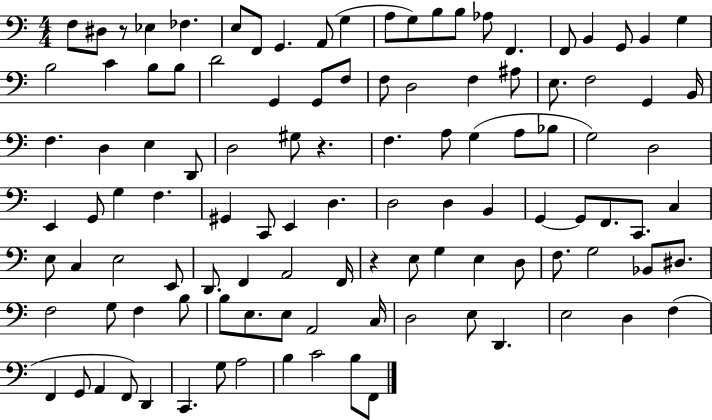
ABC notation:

X:1
T:
M:4/4
L:1/8
K:C clef=bass
F, ^D, z _E,2 _F,3 | E, F,, G,,3 (A,, G,2 | A, G,) B, B, _A, F,,3 | F,, B,,2 G,, B,,2 G,2 |
B,4 C2 B, B, | D4 G,,2 G,, F, | F, D,4 F,2 ^A, | E,3/2 F,4 G,,2 B,,/2 |
F,3 D,2 E,2 D,, | D,4 ^G, z3 | F,3 A, (G,2 A, _B, | G,4) D,4 |
E,,2 G,, G,2 F,3 | ^G,,2 C,, E,,2 D,3 | D,4 D,2 B,,2 | G,,2- G,, F,,3/2 C,,3/2 C,2 |
E, C,2 E,4 E,, | D,,3/2 F,,2 A,,4 F,,/2 | z2 E, G,2 E,2 D, | F,3/2 G,4 _B,, ^D,3/2 |
F,4 G, F,2 B, | B, E,3/2 E, A,,4 C,/2 | D,4 E, D,,3 | E,4 D,2 (F,2 |
F,,2 G,, A,,2 F,,) D,,2 | C,,3 G, A,4 | B,2 C4 B, F,, |]